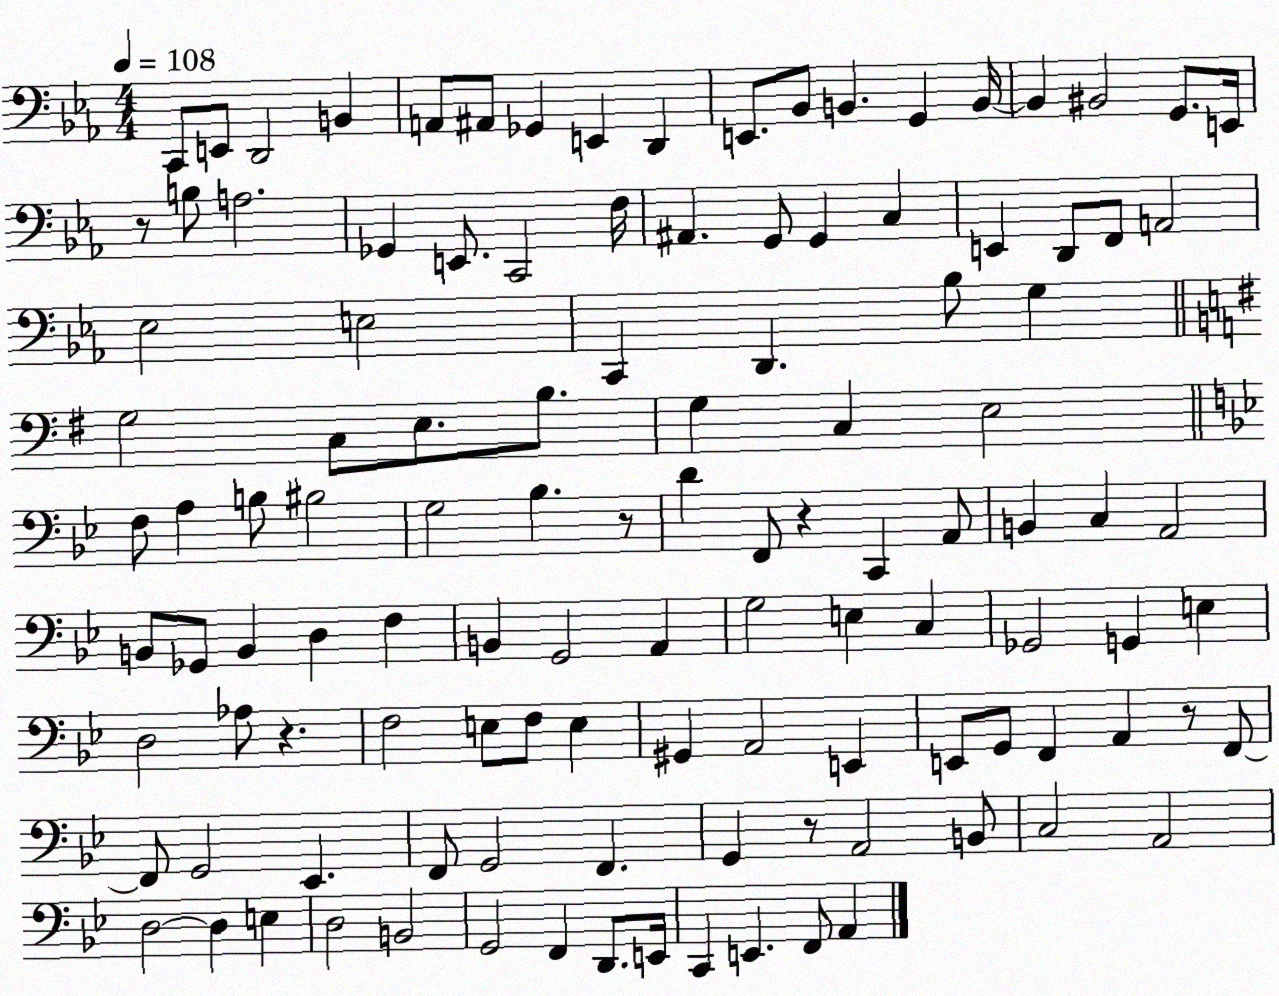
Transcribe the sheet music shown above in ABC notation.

X:1
T:
M:4/4
L:1/8
Q:1/4=108
K:Eb clef=bass
C,, =E,, D,,4 =B,,2 | =A,, ^A,, _G,,2 =E,,2 D,,2 | =E,,3/2 B,, =B,,3 G,,2 =B,,/2- | =B,,2 ^B,,4 G,,3/2 =E,,/2 |
z =B, =A,6 | _G,,2 =E,,3/2 C,,4 F,/2 | ^A,,3 G,, G,,2 C,2 | =E,,2 D,, F,, =A,,4 |
E,4 =E,4 | C,,2 D,,3 B, G,2 ||
K:G clef=bass
G,4 C, E,3/2 B,3/2 | G,2 C,2 E,4 ||
K:Bb clef=bass
F, A,2 =B, ^B,4 | G,4 B,3 z | D2 F,, z2 C,,2 A,, | =B,,2 C,2 A,,4 |
=B,, _G,, =B,,2 D,2 F,2 | =B,,2 G,,4 A,,2 | G,4 =E,2 C,2 | _G,,4 =G,,2 =E,2 |
D,4 _A, z3 | F,4 =E, F, =E,2 | ^G,,2 A,,4 =E,,2 | =E,, G,, F,,2 A,,2 z F,,- |
F,, G,,4 E,,3 | F,, G,,4 F,,3 | G,,2 z A,,4 =B,, | C,4 A,,4 |
D,4- D,2 =E,2 | D,4 =B,,4 | G,,4 F,,2 D,,3/2 =E,,/2 | C,,2 =E,,3 F,, A,,2 |]